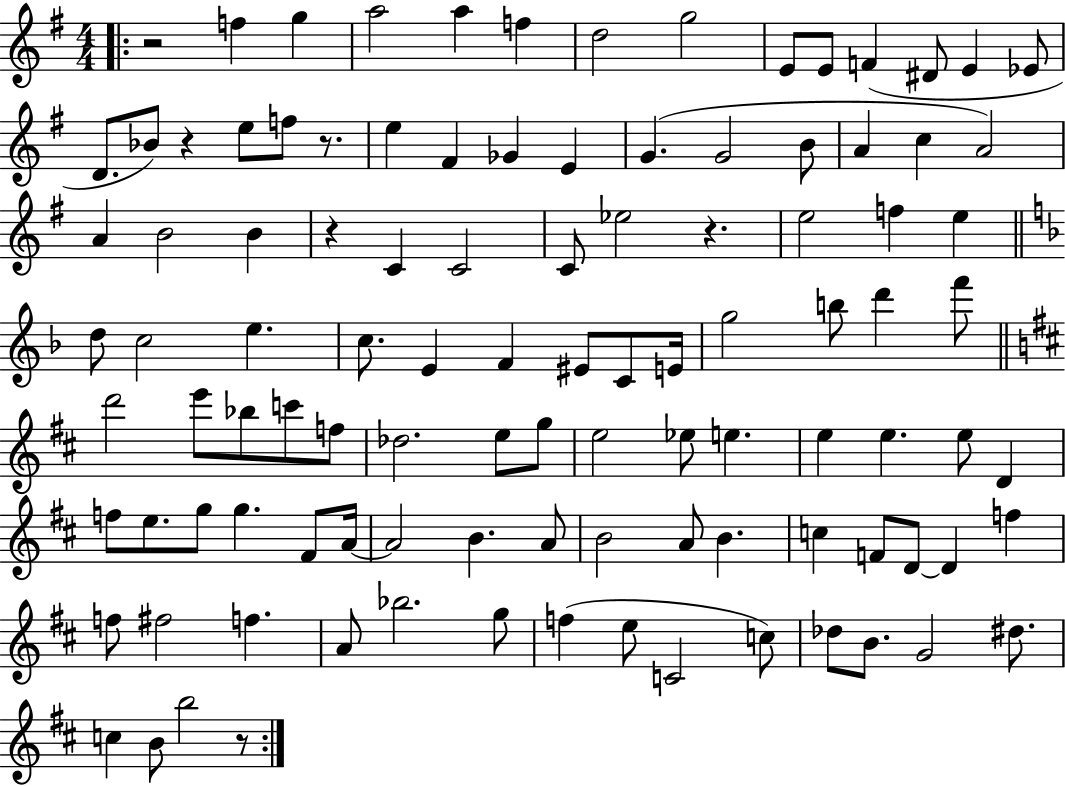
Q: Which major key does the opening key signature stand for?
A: G major